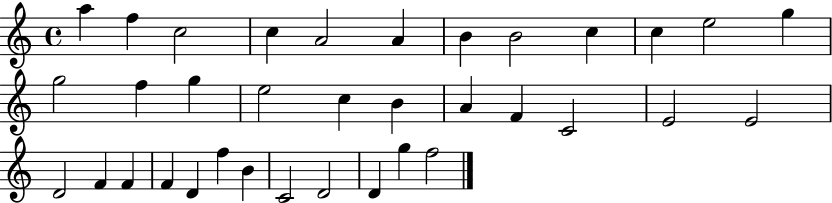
X:1
T:
M:C
L:1/8
K:C
a2 f2 c4 | c2 A4 A2 | B2 B4 c2 | c2 e4 g2 |
g4 f2 g2 | e4 c2 B2 | A2 F2 C4 | E4 E4 |
D4 F2 F2 | F2 D2 f2 B2 | C4 D4 | D2 g2 f4 |]